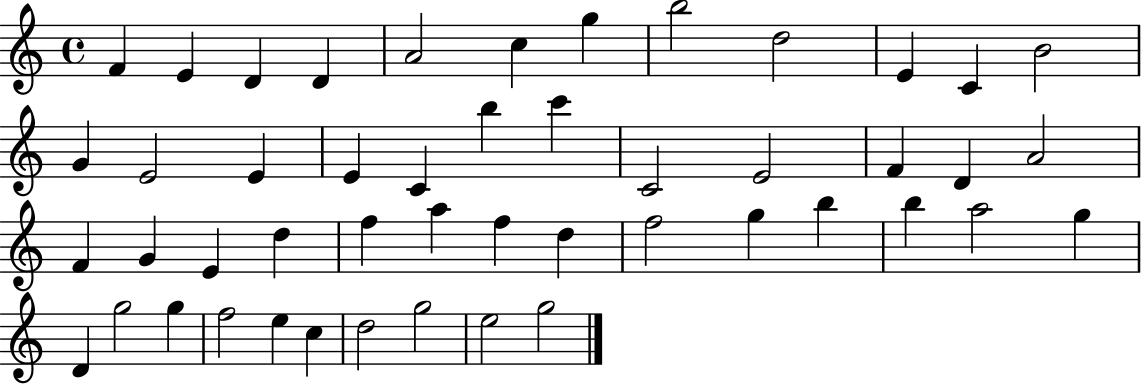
{
  \clef treble
  \time 4/4
  \defaultTimeSignature
  \key c \major
  f'4 e'4 d'4 d'4 | a'2 c''4 g''4 | b''2 d''2 | e'4 c'4 b'2 | \break g'4 e'2 e'4 | e'4 c'4 b''4 c'''4 | c'2 e'2 | f'4 d'4 a'2 | \break f'4 g'4 e'4 d''4 | f''4 a''4 f''4 d''4 | f''2 g''4 b''4 | b''4 a''2 g''4 | \break d'4 g''2 g''4 | f''2 e''4 c''4 | d''2 g''2 | e''2 g''2 | \break \bar "|."
}